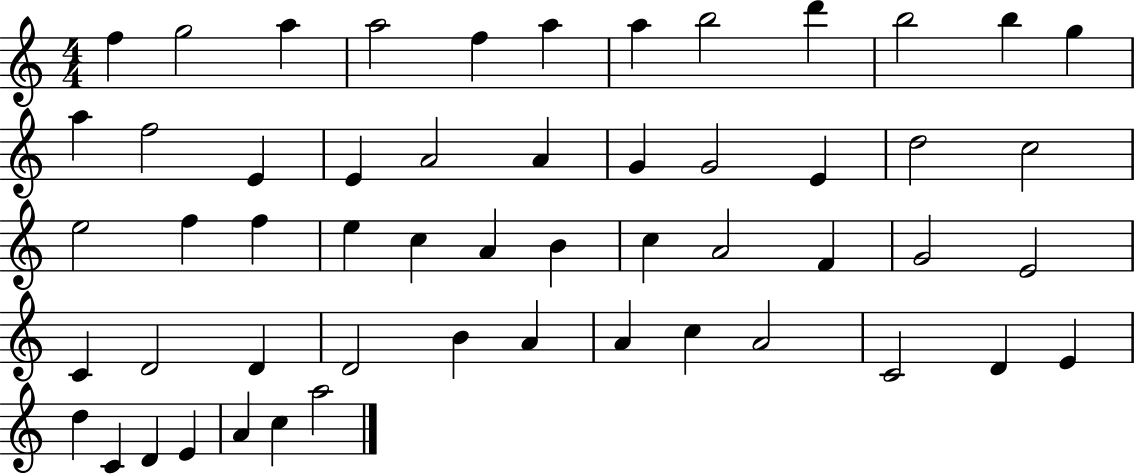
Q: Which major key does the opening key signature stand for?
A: C major